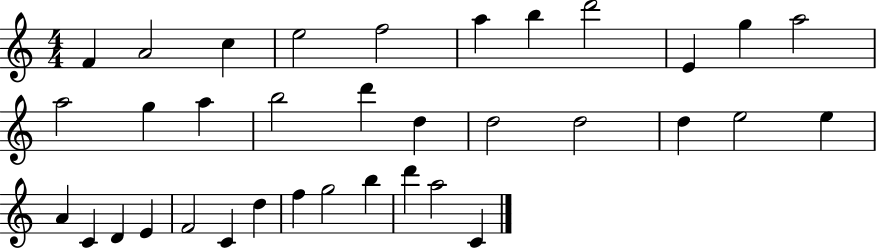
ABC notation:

X:1
T:
M:4/4
L:1/8
K:C
F2 A4 c2 | e4 f4 | a2 b2 d'4 | E2 g2 a4 |
a4 g2 a2 | b4 d'2 d2 | d4 d4 | d2 e4 e2 |
A2 C2 D2 E2 | F4 C2 d2 | f2 g4 b2 | d'2 a4 C2 |]